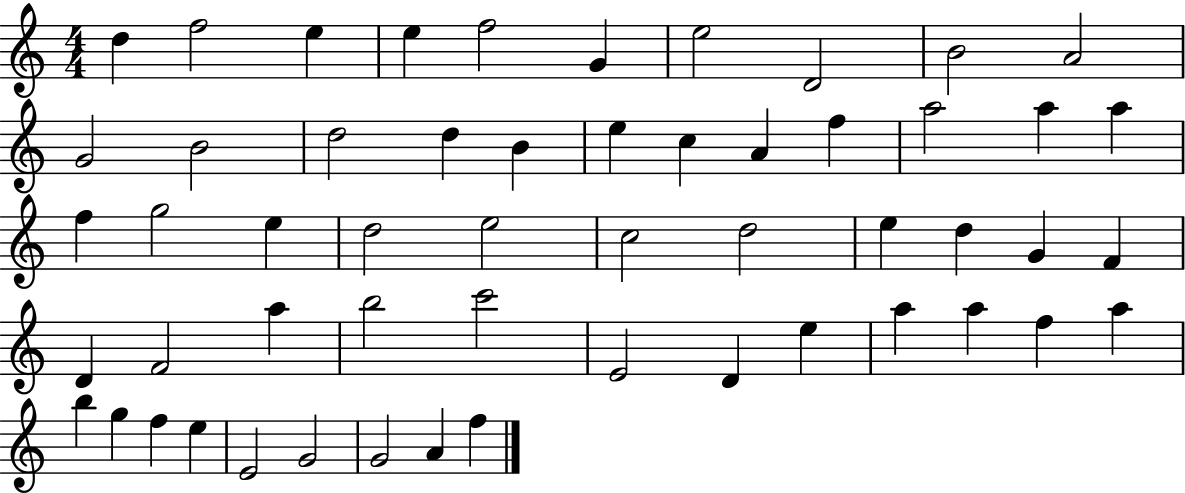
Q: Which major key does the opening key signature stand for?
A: C major